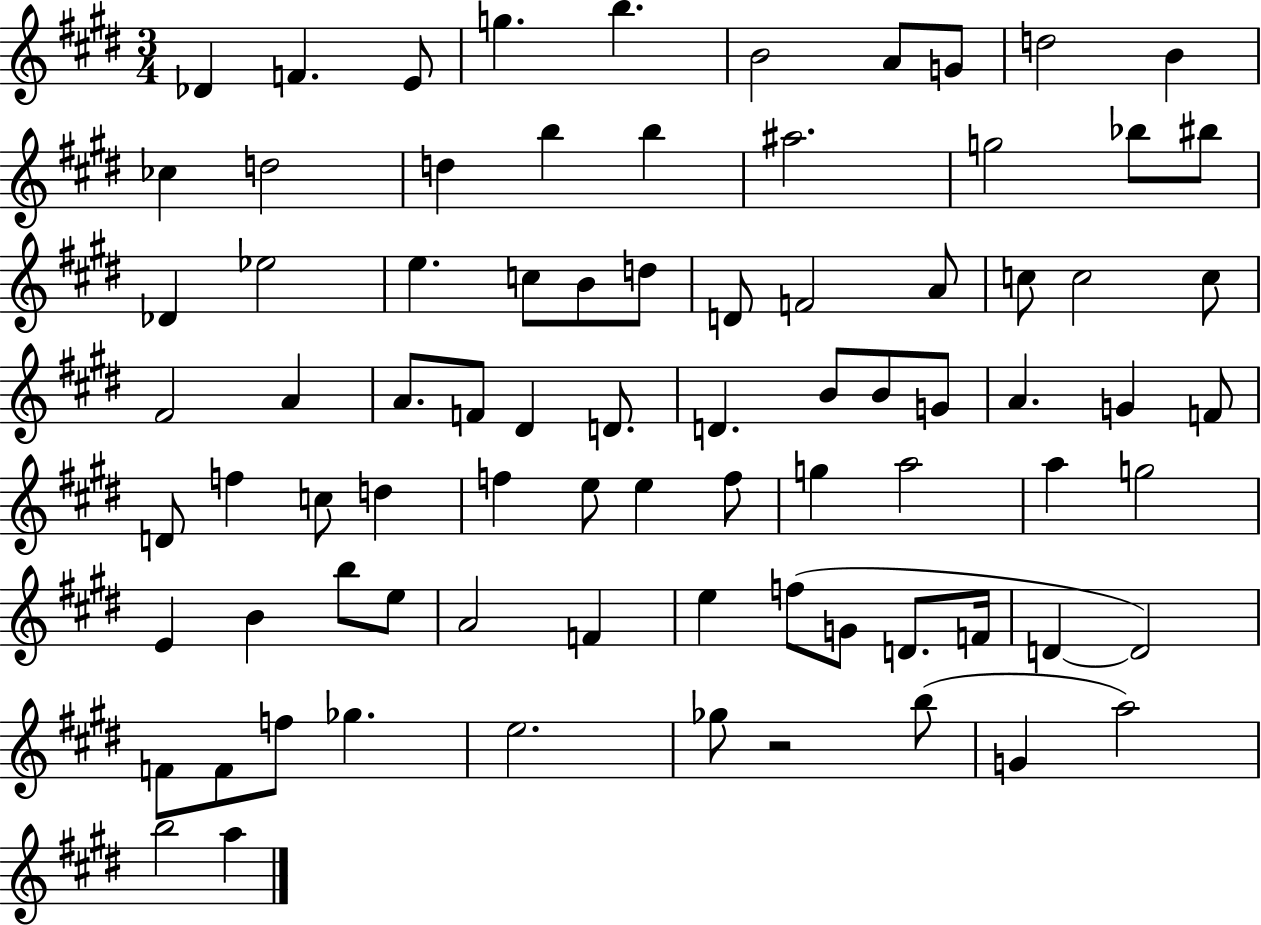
Db4/q F4/q. E4/e G5/q. B5/q. B4/h A4/e G4/e D5/h B4/q Cb5/q D5/h D5/q B5/q B5/q A#5/h. G5/h Bb5/e B#5/e Db4/q Eb5/h E5/q. C5/e B4/e D5/e D4/e F4/h A4/e C5/e C5/h C5/e F#4/h A4/q A4/e. F4/e D#4/q D4/e. D4/q. B4/e B4/e G4/e A4/q. G4/q F4/e D4/e F5/q C5/e D5/q F5/q E5/e E5/q F5/e G5/q A5/h A5/q G5/h E4/q B4/q B5/e E5/e A4/h F4/q E5/q F5/e G4/e D4/e. F4/s D4/q D4/h F4/e F4/e F5/e Gb5/q. E5/h. Gb5/e R/h B5/e G4/q A5/h B5/h A5/q